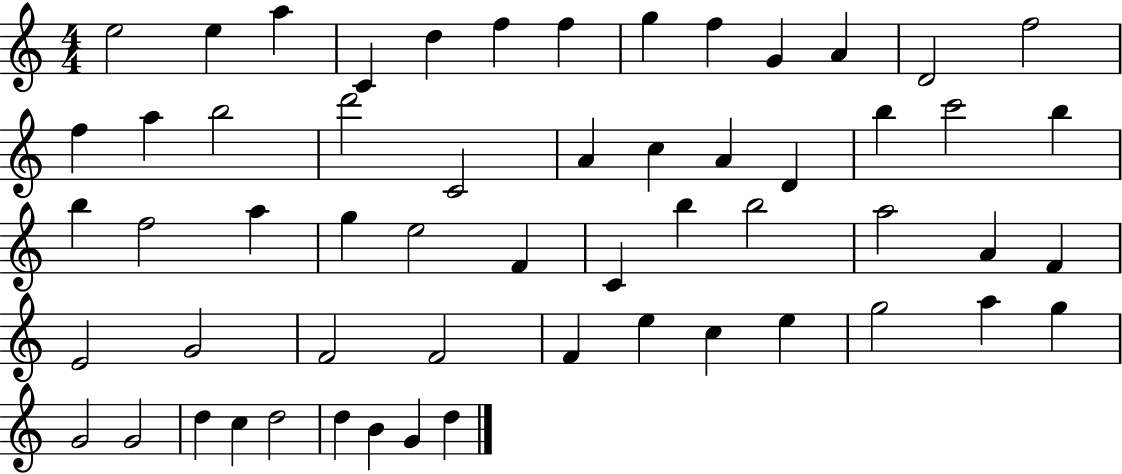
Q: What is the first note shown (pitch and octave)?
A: E5